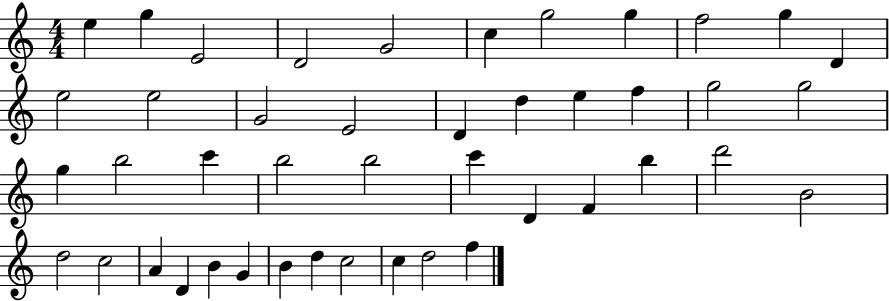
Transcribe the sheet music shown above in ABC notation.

X:1
T:
M:4/4
L:1/8
K:C
e2 g2 E4 | D4 G4 | c2 g4 g2 | f4 g2 D2 |
e4 e4 | G4 E4 | D2 d2 e2 f2 | g4 g4 |
g2 b4 c'2 | b4 b4 | c'2 D2 F2 b2 | d'4 B4 |
d4 c4 | A2 D2 B2 G2 | B2 d2 c4 | c2 d4 f2 |]